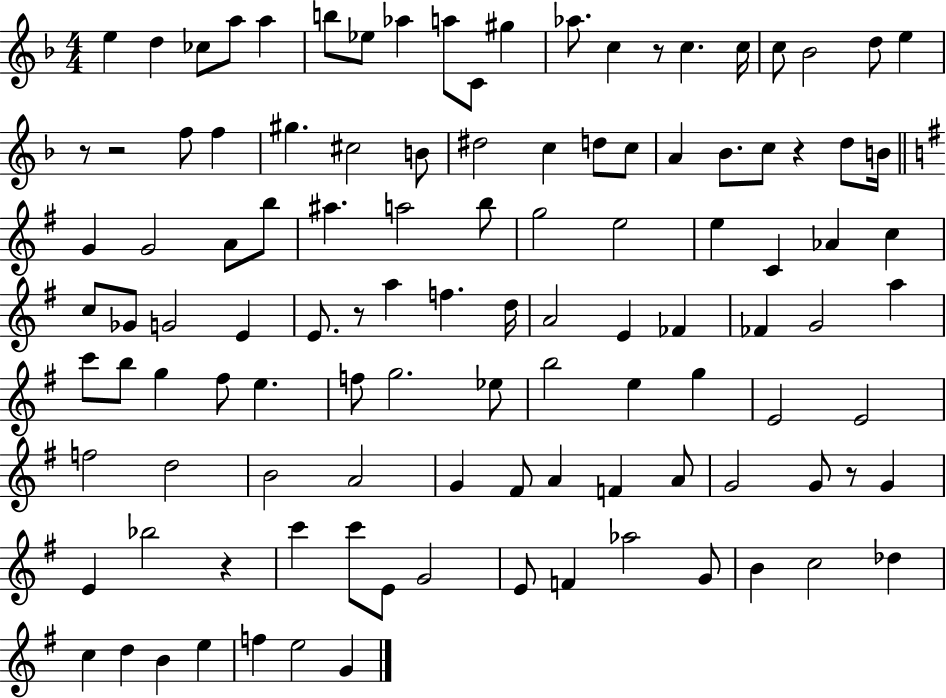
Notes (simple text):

E5/q D5/q Cb5/e A5/e A5/q B5/e Eb5/e Ab5/q A5/e C4/e G#5/q Ab5/e. C5/q R/e C5/q. C5/s C5/e Bb4/h D5/e E5/q R/e R/h F5/e F5/q G#5/q. C#5/h B4/e D#5/h C5/q D5/e C5/e A4/q Bb4/e. C5/e R/q D5/e B4/s G4/q G4/h A4/e B5/e A#5/q. A5/h B5/e G5/h E5/h E5/q C4/q Ab4/q C5/q C5/e Gb4/e G4/h E4/q E4/e. R/e A5/q F5/q. D5/s A4/h E4/q Fb4/q Fb4/q G4/h A5/q C6/e B5/e G5/q F#5/e E5/q. F5/e G5/h. Eb5/e B5/h E5/q G5/q E4/h E4/h F5/h D5/h B4/h A4/h G4/q F#4/e A4/q F4/q A4/e G4/h G4/e R/e G4/q E4/q Bb5/h R/q C6/q C6/e E4/e G4/h E4/e F4/q Ab5/h G4/e B4/q C5/h Db5/q C5/q D5/q B4/q E5/q F5/q E5/h G4/q